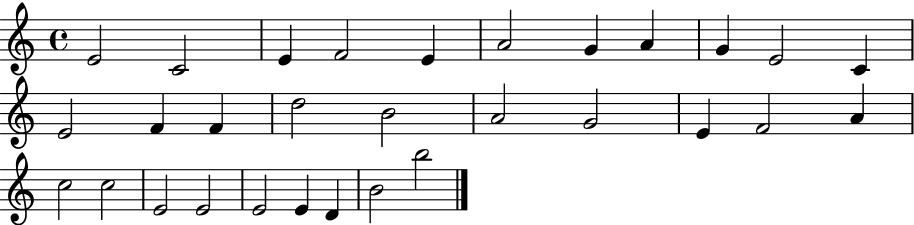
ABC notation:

X:1
T:
M:C
L:1/8
K:C
E4 C4 | E2 F4 E2 | A4 G2 A2 | G2 E4 C2 |
E4 F2 F2 | d4 B4 | A4 G4 | E2 F4 A2 |
c4 c4 | E4 E4 | E4 E2 D2 | B4 b4 |]